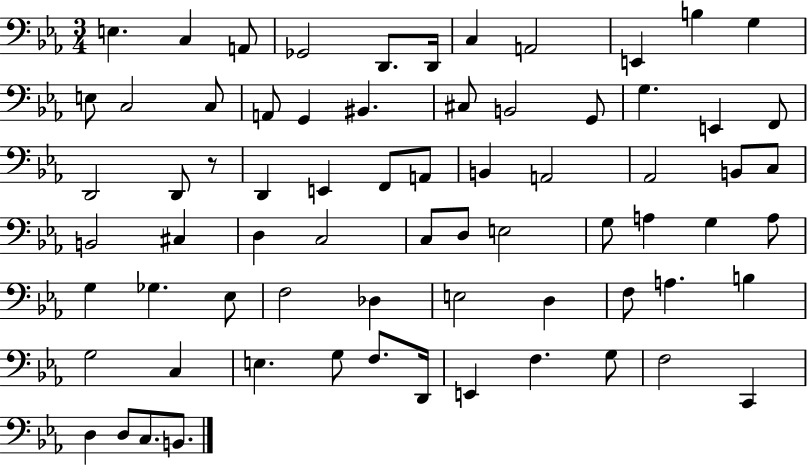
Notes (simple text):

E3/q. C3/q A2/e Gb2/h D2/e. D2/s C3/q A2/h E2/q B3/q G3/q E3/e C3/h C3/e A2/e G2/q B#2/q. C#3/e B2/h G2/e G3/q. E2/q F2/e D2/h D2/e R/e D2/q E2/q F2/e A2/e B2/q A2/h Ab2/h B2/e C3/e B2/h C#3/q D3/q C3/h C3/e D3/e E3/h G3/e A3/q G3/q A3/e G3/q Gb3/q. Eb3/e F3/h Db3/q E3/h D3/q F3/e A3/q. B3/q G3/h C3/q E3/q. G3/e F3/e. D2/s E2/q F3/q. G3/e F3/h C2/q D3/q D3/e C3/e. B2/e.